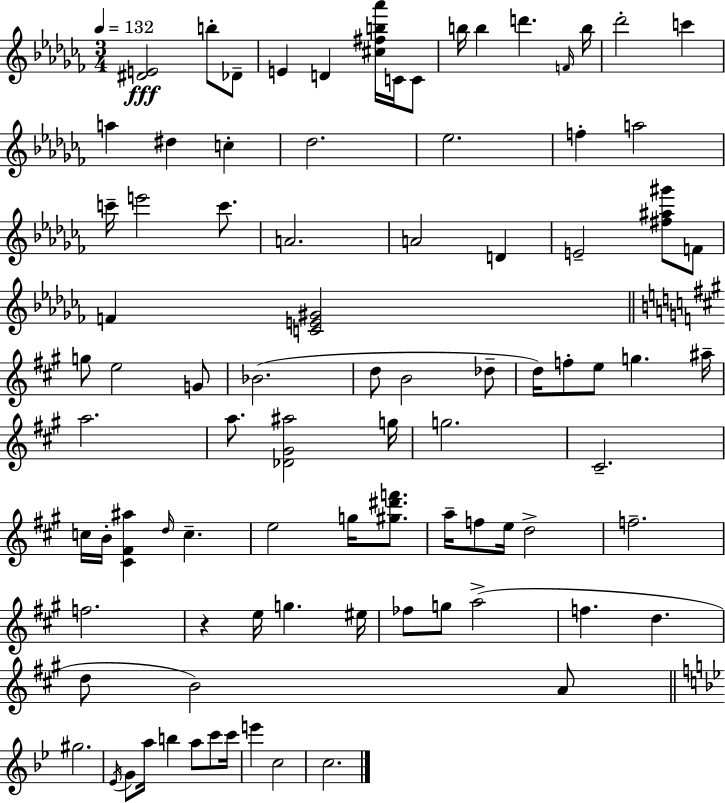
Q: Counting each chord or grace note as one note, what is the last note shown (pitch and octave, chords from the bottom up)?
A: C5